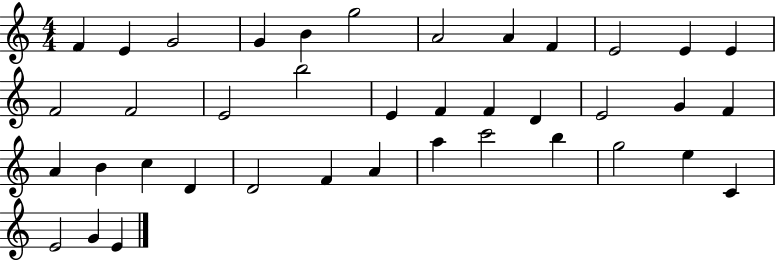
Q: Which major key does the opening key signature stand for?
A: C major